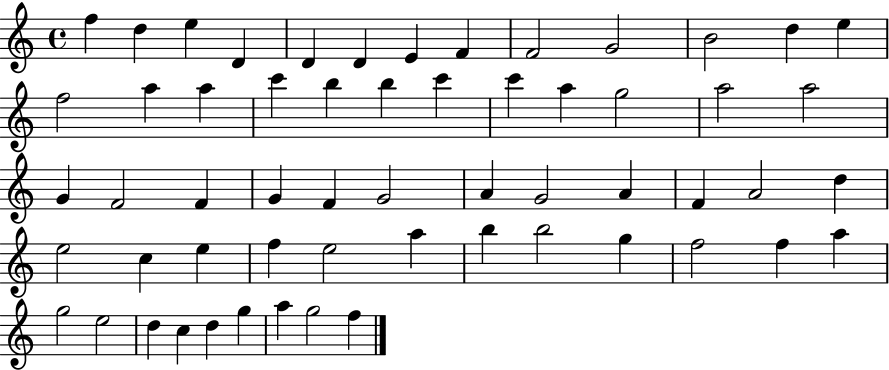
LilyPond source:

{
  \clef treble
  \time 4/4
  \defaultTimeSignature
  \key c \major
  f''4 d''4 e''4 d'4 | d'4 d'4 e'4 f'4 | f'2 g'2 | b'2 d''4 e''4 | \break f''2 a''4 a''4 | c'''4 b''4 b''4 c'''4 | c'''4 a''4 g''2 | a''2 a''2 | \break g'4 f'2 f'4 | g'4 f'4 g'2 | a'4 g'2 a'4 | f'4 a'2 d''4 | \break e''2 c''4 e''4 | f''4 e''2 a''4 | b''4 b''2 g''4 | f''2 f''4 a''4 | \break g''2 e''2 | d''4 c''4 d''4 g''4 | a''4 g''2 f''4 | \bar "|."
}